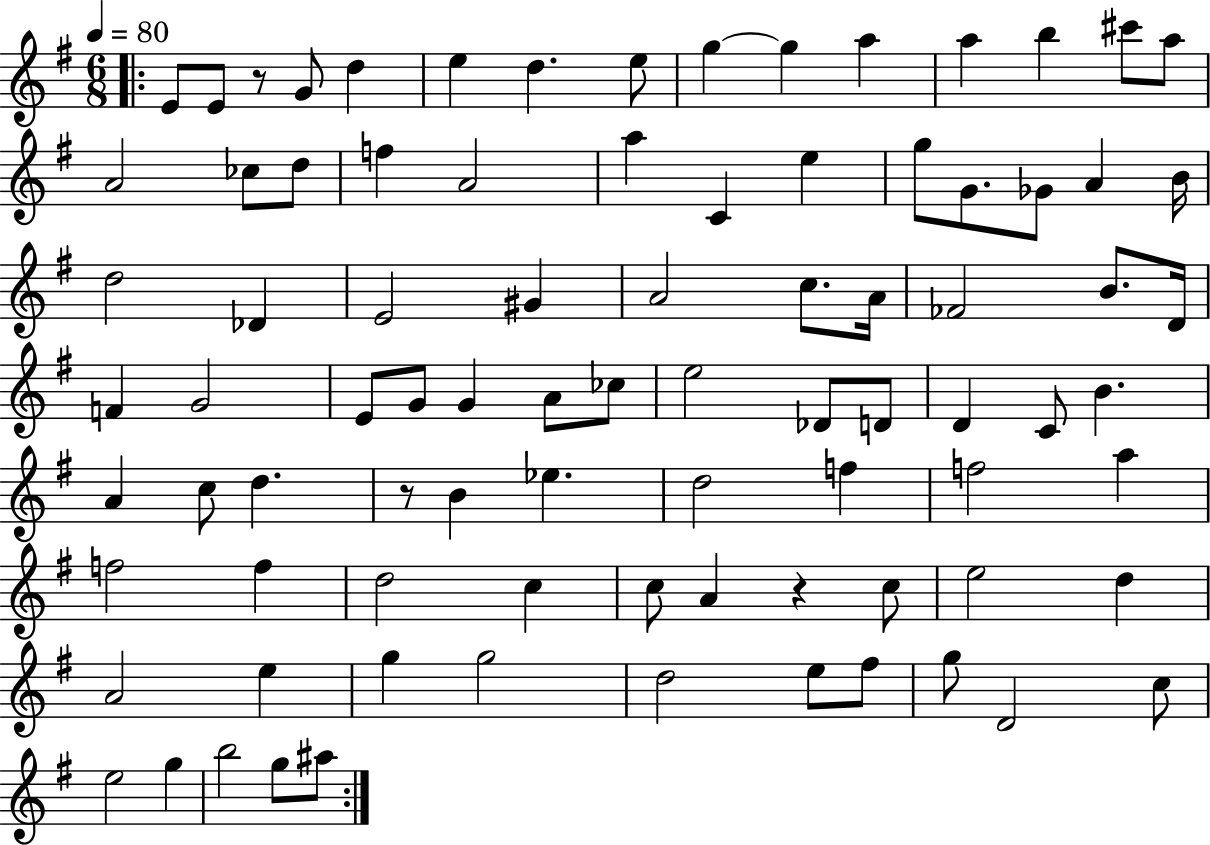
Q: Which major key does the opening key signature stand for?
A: G major